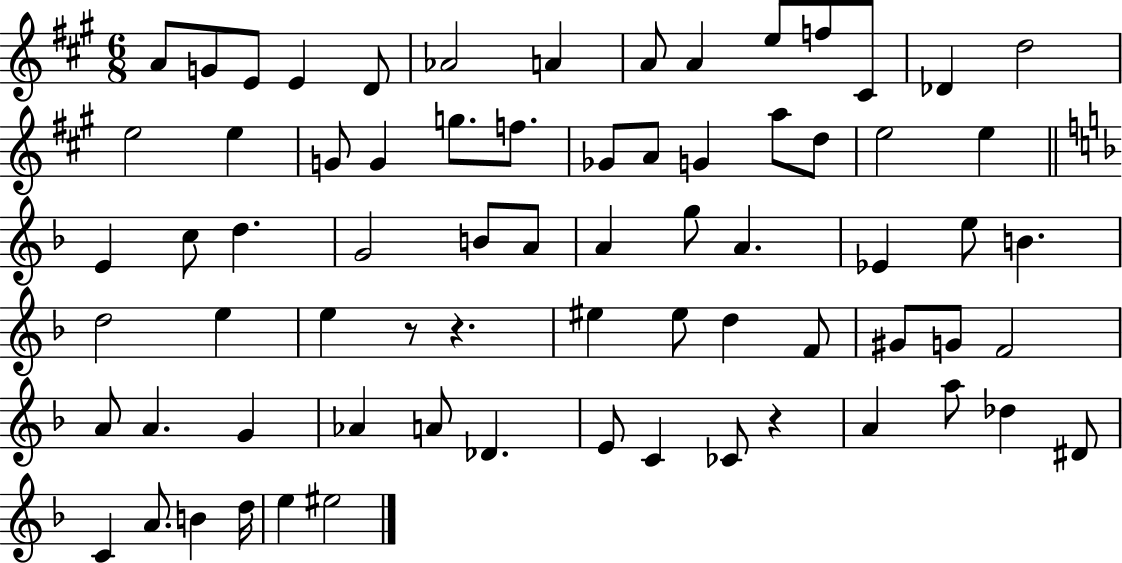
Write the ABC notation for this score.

X:1
T:
M:6/8
L:1/8
K:A
A =G E E2 D | _A4 =A2 | A A2 e =f C | _D2 =d4 |
e4 e2 | =G =G2 =g3/2 =f3/2 | _G A =G2 a d | e4 e2 ||
K:Dm
E2 c d3 | G4 =B A | A2 g A3 | _E2 =e =B3 |
d4 e2 | e2 z z3 | ^e2 ^e d2 F | ^G =G F4 |
A A3 G2 | _A2 =A _D3 | E C2 _C z2 | A2 a _d2 ^D |
C2 A3/2 =B2 d/2 | e2 ^e4 |]